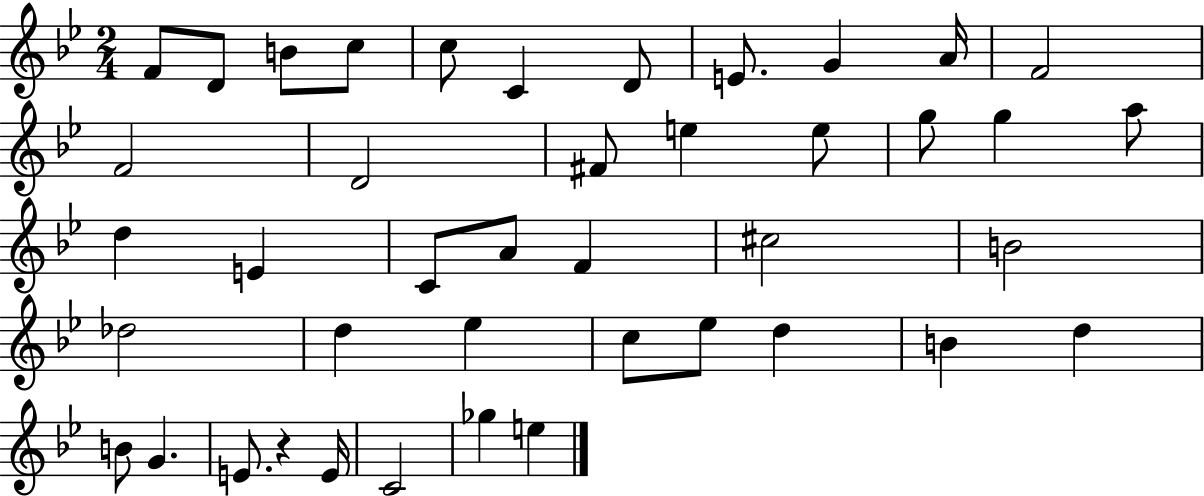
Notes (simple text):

F4/e D4/e B4/e C5/e C5/e C4/q D4/e E4/e. G4/q A4/s F4/h F4/h D4/h F#4/e E5/q E5/e G5/e G5/q A5/e D5/q E4/q C4/e A4/e F4/q C#5/h B4/h Db5/h D5/q Eb5/q C5/e Eb5/e D5/q B4/q D5/q B4/e G4/q. E4/e. R/q E4/s C4/h Gb5/q E5/q